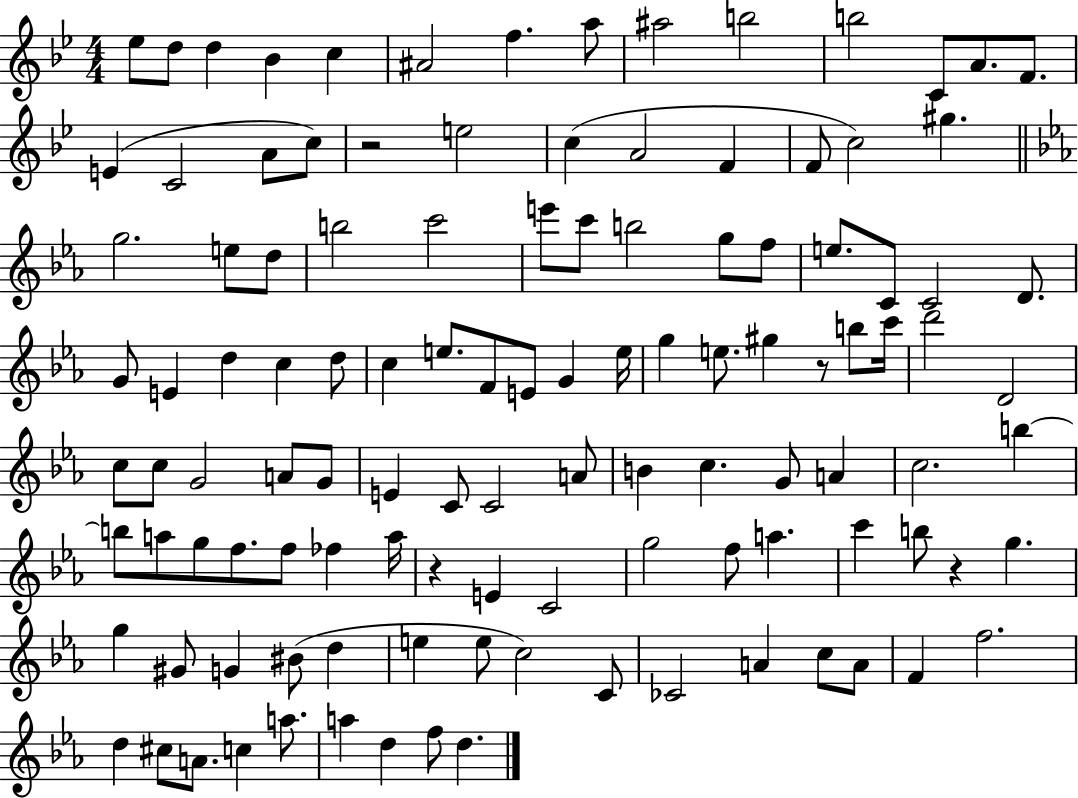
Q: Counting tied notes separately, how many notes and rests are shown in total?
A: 115